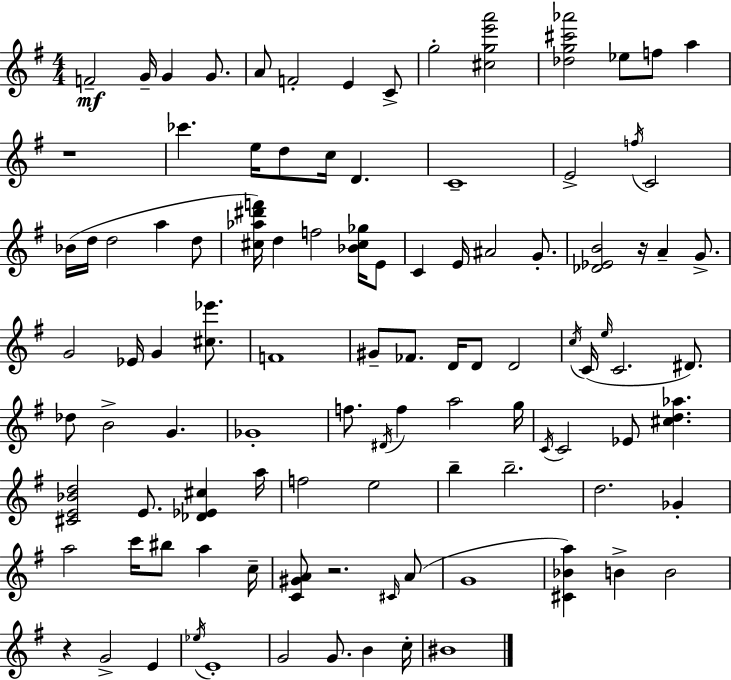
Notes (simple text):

F4/h G4/s G4/q G4/e. A4/e F4/h E4/q C4/e G5/h [C#5,G5,E6,A6]/h [Db5,G5,C#6,Ab6]/h Eb5/e F5/e A5/q R/w Cb6/q. E5/s D5/e C5/s D4/q. C4/w E4/h {F5/s} C4/h Bb4/s D5/s D5/h A5/q D5/e [C#5,Ab5,D#6,F6]/s D5/q F5/h [Bb4,C#5,Gb5]/s E4/e C4/q E4/s A#4/h G4/e. [Db4,Eb4,B4]/h R/s A4/q G4/e. G4/h Eb4/s G4/q [C#5,Eb6]/e. F4/w G#4/e Fb4/e. D4/s D4/e D4/h {C5/s} C4/s {E5/s} C4/h. D#4/e. Db5/e B4/h G4/q. Gb4/w F5/e. {D#4/s} F5/q A5/h G5/s {C4/s} C4/h Eb4/e [C#5,D5,Ab5]/q. [C#4,E4,Bb4,D5]/h E4/e. [Db4,Eb4,C#5]/q A5/s F5/h E5/h B5/q B5/h. D5/h. Gb4/q A5/h C6/s B#5/e A5/q C5/s [C4,G#4,A4]/e R/h. {C#4/s} A4/e G4/w [C#4,Bb4,A5]/q B4/q B4/h R/q G4/h E4/q {Eb5/s} E4/w G4/h G4/e. B4/q C5/s B#4/w